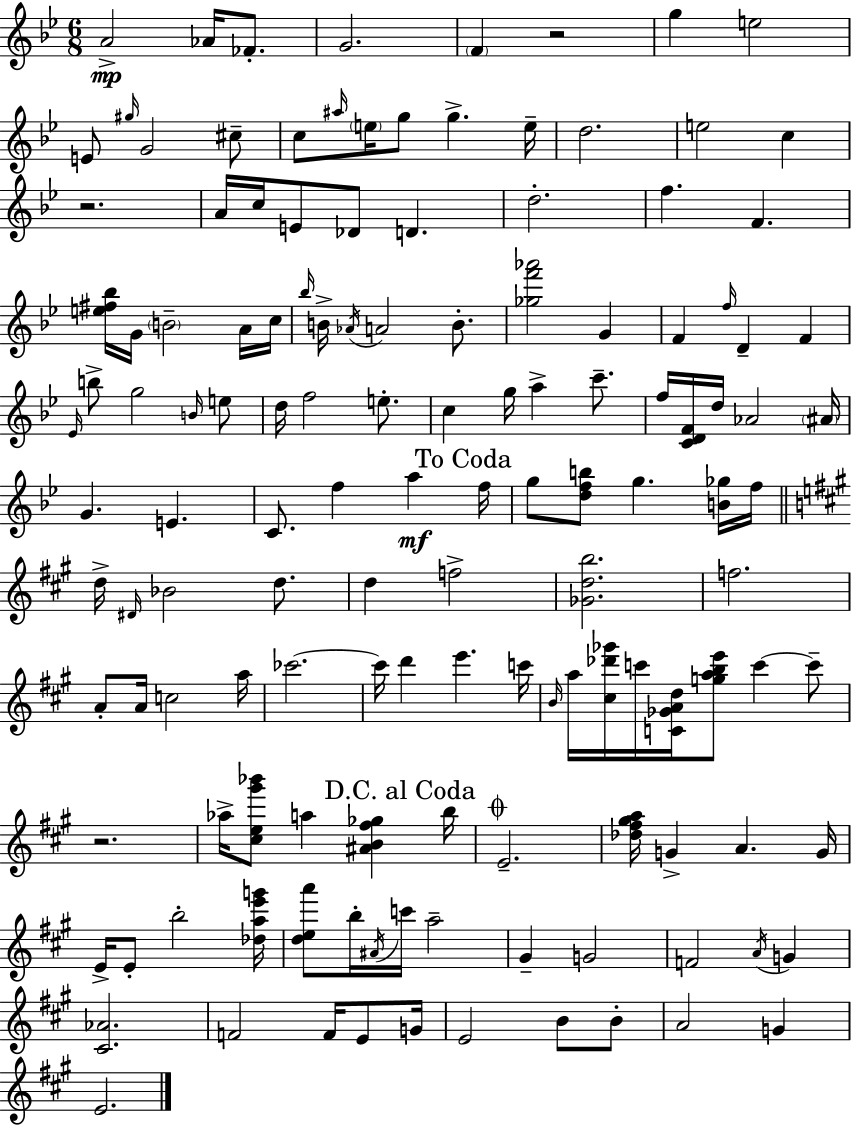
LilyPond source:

{
  \clef treble
  \numericTimeSignature
  \time 6/8
  \key g \minor
  a'2->\mp aes'16 fes'8.-. | g'2. | \parenthesize f'4 r2 | g''4 e''2 | \break e'8 \grace { gis''16 } g'2 cis''8-- | c''8 \grace { ais''16 } \parenthesize e''16 g''8 g''4.-> e''16-- | d''2. | e''2 c''4 | \break r2. | a'16 c''16 e'8 des'8 d'4. | d''2.-. | f''4. f'4. | \break <e'' fis'' bes''>16 g'16 \parenthesize b'2-- a'16 c''16 | \grace { bes''16 } b'16-> \acciaccatura { aes'16 } a'2 b'8.-. | <ges'' f''' aes'''>2 g'4 | f'4 \grace { f''16 } d'4-- f'4 | \break \grace { ees'16 } b''8-> g''2 \grace { b'16 } e''8 | d''16 f''2 e''8.-. | c''4 g''16 a''4-> c'''8.-- | f''16 <c' d' f'>16 d''16 aes'2 \parenthesize ais'16 | \break g'4. e'4. | c'8. f''4 a''4\mf f''16 | \once \override Score.RehearsalMark.break-visibility = #begin-of-line-invisible \once \override Score.RehearsalMark.self-alignment-X = #RIGHT \mark "To Coda" g''8 <d'' f'' b''>8 g''4. <b' ges''>16 f''16 | \bar "||" \break \key a \major d''16-> \grace { dis'16 } bes'2 d''8. | d''4 f''2-> | <ges' d'' b''>2. | f''2. | \break a'8-. a'16 c''2 a''16 | ces'''2.~ | ces'''16 d'''4 e'''4. c'''16 | \grace { b'16 } a''16 <cis'' des''' ges'''>16 c'''16 <c' ges' a' d''>16 <g'' a'' b'' e'''>8 c'''4~ c'''8-- | \break r2. | aes''16-> <cis'' e'' gis''' bes'''>8 a''4 <ais' b' fis'' ges''>4 b''16 | \once \override Score.RehearsalMark.break-visibility = #begin-of-line-invisible \once \override Score.RehearsalMark.self-alignment-X = #RIGHT \mark "D.C. al Coda" <>^\markup { \musicglyph "scripts.coda" } e'2.-- | <des'' fis'' gis'' a''>16 g'4-> a'4. g'16 | \break e'16-> e'8-. b''2-. <des'' a'' e''' g'''>16 | <d'' e'' a'''>8 b''16-. \acciaccatura { ais'16 } c'''16 a''2-- | gis'4-- g'2 | f'2 \acciaccatura { a'16 } g'4 | \break <cis' aes'>2. | f'2 f'16 e'8 g'16 | e'2 b'8 b'8-. | a'2 g'4 | \break e'2. | \bar "|."
}